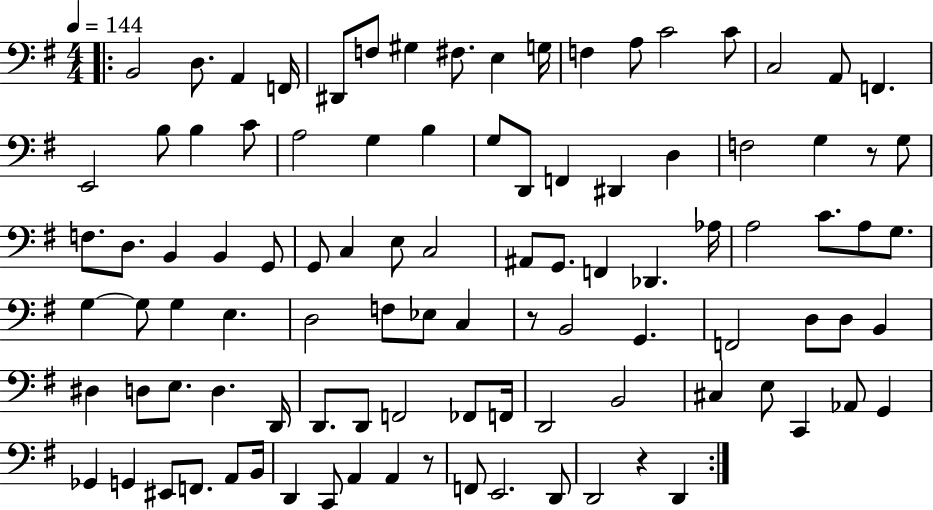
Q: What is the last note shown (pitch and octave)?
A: D2